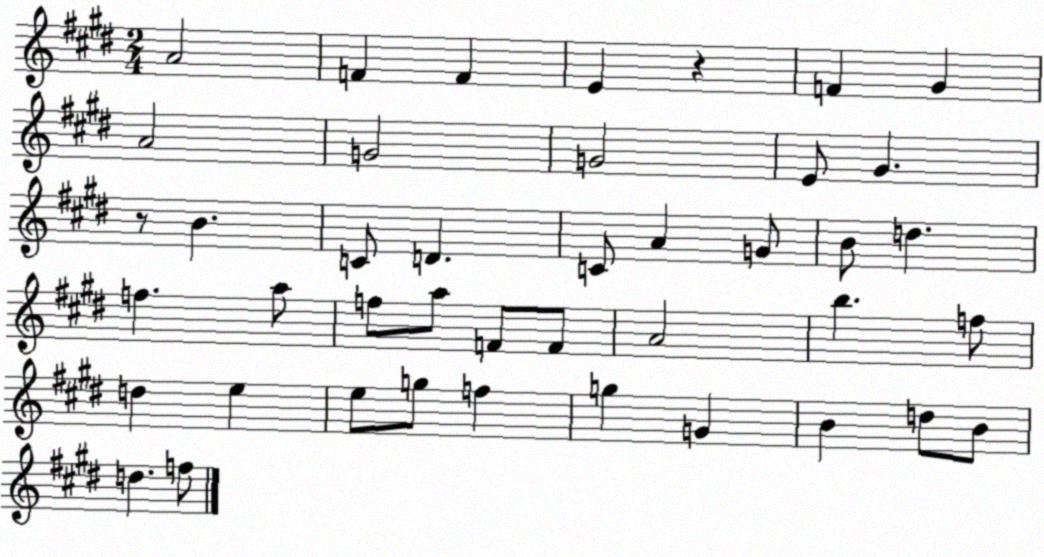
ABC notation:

X:1
T:
M:2/4
L:1/8
K:E
A4 | =F2 =F2 | E2 z2 | =F2 G2 |
A4 | =G4 | =G4 | E G3 |
z B3 | =C =D3 | =C A2 =G | B =d3 |
=f3 a | =f a =F =F | A4 | b3 =f |
=d2 e2 | e =g =f2 | =g2 =G2 | B2 =d B |
=d3 =f |]